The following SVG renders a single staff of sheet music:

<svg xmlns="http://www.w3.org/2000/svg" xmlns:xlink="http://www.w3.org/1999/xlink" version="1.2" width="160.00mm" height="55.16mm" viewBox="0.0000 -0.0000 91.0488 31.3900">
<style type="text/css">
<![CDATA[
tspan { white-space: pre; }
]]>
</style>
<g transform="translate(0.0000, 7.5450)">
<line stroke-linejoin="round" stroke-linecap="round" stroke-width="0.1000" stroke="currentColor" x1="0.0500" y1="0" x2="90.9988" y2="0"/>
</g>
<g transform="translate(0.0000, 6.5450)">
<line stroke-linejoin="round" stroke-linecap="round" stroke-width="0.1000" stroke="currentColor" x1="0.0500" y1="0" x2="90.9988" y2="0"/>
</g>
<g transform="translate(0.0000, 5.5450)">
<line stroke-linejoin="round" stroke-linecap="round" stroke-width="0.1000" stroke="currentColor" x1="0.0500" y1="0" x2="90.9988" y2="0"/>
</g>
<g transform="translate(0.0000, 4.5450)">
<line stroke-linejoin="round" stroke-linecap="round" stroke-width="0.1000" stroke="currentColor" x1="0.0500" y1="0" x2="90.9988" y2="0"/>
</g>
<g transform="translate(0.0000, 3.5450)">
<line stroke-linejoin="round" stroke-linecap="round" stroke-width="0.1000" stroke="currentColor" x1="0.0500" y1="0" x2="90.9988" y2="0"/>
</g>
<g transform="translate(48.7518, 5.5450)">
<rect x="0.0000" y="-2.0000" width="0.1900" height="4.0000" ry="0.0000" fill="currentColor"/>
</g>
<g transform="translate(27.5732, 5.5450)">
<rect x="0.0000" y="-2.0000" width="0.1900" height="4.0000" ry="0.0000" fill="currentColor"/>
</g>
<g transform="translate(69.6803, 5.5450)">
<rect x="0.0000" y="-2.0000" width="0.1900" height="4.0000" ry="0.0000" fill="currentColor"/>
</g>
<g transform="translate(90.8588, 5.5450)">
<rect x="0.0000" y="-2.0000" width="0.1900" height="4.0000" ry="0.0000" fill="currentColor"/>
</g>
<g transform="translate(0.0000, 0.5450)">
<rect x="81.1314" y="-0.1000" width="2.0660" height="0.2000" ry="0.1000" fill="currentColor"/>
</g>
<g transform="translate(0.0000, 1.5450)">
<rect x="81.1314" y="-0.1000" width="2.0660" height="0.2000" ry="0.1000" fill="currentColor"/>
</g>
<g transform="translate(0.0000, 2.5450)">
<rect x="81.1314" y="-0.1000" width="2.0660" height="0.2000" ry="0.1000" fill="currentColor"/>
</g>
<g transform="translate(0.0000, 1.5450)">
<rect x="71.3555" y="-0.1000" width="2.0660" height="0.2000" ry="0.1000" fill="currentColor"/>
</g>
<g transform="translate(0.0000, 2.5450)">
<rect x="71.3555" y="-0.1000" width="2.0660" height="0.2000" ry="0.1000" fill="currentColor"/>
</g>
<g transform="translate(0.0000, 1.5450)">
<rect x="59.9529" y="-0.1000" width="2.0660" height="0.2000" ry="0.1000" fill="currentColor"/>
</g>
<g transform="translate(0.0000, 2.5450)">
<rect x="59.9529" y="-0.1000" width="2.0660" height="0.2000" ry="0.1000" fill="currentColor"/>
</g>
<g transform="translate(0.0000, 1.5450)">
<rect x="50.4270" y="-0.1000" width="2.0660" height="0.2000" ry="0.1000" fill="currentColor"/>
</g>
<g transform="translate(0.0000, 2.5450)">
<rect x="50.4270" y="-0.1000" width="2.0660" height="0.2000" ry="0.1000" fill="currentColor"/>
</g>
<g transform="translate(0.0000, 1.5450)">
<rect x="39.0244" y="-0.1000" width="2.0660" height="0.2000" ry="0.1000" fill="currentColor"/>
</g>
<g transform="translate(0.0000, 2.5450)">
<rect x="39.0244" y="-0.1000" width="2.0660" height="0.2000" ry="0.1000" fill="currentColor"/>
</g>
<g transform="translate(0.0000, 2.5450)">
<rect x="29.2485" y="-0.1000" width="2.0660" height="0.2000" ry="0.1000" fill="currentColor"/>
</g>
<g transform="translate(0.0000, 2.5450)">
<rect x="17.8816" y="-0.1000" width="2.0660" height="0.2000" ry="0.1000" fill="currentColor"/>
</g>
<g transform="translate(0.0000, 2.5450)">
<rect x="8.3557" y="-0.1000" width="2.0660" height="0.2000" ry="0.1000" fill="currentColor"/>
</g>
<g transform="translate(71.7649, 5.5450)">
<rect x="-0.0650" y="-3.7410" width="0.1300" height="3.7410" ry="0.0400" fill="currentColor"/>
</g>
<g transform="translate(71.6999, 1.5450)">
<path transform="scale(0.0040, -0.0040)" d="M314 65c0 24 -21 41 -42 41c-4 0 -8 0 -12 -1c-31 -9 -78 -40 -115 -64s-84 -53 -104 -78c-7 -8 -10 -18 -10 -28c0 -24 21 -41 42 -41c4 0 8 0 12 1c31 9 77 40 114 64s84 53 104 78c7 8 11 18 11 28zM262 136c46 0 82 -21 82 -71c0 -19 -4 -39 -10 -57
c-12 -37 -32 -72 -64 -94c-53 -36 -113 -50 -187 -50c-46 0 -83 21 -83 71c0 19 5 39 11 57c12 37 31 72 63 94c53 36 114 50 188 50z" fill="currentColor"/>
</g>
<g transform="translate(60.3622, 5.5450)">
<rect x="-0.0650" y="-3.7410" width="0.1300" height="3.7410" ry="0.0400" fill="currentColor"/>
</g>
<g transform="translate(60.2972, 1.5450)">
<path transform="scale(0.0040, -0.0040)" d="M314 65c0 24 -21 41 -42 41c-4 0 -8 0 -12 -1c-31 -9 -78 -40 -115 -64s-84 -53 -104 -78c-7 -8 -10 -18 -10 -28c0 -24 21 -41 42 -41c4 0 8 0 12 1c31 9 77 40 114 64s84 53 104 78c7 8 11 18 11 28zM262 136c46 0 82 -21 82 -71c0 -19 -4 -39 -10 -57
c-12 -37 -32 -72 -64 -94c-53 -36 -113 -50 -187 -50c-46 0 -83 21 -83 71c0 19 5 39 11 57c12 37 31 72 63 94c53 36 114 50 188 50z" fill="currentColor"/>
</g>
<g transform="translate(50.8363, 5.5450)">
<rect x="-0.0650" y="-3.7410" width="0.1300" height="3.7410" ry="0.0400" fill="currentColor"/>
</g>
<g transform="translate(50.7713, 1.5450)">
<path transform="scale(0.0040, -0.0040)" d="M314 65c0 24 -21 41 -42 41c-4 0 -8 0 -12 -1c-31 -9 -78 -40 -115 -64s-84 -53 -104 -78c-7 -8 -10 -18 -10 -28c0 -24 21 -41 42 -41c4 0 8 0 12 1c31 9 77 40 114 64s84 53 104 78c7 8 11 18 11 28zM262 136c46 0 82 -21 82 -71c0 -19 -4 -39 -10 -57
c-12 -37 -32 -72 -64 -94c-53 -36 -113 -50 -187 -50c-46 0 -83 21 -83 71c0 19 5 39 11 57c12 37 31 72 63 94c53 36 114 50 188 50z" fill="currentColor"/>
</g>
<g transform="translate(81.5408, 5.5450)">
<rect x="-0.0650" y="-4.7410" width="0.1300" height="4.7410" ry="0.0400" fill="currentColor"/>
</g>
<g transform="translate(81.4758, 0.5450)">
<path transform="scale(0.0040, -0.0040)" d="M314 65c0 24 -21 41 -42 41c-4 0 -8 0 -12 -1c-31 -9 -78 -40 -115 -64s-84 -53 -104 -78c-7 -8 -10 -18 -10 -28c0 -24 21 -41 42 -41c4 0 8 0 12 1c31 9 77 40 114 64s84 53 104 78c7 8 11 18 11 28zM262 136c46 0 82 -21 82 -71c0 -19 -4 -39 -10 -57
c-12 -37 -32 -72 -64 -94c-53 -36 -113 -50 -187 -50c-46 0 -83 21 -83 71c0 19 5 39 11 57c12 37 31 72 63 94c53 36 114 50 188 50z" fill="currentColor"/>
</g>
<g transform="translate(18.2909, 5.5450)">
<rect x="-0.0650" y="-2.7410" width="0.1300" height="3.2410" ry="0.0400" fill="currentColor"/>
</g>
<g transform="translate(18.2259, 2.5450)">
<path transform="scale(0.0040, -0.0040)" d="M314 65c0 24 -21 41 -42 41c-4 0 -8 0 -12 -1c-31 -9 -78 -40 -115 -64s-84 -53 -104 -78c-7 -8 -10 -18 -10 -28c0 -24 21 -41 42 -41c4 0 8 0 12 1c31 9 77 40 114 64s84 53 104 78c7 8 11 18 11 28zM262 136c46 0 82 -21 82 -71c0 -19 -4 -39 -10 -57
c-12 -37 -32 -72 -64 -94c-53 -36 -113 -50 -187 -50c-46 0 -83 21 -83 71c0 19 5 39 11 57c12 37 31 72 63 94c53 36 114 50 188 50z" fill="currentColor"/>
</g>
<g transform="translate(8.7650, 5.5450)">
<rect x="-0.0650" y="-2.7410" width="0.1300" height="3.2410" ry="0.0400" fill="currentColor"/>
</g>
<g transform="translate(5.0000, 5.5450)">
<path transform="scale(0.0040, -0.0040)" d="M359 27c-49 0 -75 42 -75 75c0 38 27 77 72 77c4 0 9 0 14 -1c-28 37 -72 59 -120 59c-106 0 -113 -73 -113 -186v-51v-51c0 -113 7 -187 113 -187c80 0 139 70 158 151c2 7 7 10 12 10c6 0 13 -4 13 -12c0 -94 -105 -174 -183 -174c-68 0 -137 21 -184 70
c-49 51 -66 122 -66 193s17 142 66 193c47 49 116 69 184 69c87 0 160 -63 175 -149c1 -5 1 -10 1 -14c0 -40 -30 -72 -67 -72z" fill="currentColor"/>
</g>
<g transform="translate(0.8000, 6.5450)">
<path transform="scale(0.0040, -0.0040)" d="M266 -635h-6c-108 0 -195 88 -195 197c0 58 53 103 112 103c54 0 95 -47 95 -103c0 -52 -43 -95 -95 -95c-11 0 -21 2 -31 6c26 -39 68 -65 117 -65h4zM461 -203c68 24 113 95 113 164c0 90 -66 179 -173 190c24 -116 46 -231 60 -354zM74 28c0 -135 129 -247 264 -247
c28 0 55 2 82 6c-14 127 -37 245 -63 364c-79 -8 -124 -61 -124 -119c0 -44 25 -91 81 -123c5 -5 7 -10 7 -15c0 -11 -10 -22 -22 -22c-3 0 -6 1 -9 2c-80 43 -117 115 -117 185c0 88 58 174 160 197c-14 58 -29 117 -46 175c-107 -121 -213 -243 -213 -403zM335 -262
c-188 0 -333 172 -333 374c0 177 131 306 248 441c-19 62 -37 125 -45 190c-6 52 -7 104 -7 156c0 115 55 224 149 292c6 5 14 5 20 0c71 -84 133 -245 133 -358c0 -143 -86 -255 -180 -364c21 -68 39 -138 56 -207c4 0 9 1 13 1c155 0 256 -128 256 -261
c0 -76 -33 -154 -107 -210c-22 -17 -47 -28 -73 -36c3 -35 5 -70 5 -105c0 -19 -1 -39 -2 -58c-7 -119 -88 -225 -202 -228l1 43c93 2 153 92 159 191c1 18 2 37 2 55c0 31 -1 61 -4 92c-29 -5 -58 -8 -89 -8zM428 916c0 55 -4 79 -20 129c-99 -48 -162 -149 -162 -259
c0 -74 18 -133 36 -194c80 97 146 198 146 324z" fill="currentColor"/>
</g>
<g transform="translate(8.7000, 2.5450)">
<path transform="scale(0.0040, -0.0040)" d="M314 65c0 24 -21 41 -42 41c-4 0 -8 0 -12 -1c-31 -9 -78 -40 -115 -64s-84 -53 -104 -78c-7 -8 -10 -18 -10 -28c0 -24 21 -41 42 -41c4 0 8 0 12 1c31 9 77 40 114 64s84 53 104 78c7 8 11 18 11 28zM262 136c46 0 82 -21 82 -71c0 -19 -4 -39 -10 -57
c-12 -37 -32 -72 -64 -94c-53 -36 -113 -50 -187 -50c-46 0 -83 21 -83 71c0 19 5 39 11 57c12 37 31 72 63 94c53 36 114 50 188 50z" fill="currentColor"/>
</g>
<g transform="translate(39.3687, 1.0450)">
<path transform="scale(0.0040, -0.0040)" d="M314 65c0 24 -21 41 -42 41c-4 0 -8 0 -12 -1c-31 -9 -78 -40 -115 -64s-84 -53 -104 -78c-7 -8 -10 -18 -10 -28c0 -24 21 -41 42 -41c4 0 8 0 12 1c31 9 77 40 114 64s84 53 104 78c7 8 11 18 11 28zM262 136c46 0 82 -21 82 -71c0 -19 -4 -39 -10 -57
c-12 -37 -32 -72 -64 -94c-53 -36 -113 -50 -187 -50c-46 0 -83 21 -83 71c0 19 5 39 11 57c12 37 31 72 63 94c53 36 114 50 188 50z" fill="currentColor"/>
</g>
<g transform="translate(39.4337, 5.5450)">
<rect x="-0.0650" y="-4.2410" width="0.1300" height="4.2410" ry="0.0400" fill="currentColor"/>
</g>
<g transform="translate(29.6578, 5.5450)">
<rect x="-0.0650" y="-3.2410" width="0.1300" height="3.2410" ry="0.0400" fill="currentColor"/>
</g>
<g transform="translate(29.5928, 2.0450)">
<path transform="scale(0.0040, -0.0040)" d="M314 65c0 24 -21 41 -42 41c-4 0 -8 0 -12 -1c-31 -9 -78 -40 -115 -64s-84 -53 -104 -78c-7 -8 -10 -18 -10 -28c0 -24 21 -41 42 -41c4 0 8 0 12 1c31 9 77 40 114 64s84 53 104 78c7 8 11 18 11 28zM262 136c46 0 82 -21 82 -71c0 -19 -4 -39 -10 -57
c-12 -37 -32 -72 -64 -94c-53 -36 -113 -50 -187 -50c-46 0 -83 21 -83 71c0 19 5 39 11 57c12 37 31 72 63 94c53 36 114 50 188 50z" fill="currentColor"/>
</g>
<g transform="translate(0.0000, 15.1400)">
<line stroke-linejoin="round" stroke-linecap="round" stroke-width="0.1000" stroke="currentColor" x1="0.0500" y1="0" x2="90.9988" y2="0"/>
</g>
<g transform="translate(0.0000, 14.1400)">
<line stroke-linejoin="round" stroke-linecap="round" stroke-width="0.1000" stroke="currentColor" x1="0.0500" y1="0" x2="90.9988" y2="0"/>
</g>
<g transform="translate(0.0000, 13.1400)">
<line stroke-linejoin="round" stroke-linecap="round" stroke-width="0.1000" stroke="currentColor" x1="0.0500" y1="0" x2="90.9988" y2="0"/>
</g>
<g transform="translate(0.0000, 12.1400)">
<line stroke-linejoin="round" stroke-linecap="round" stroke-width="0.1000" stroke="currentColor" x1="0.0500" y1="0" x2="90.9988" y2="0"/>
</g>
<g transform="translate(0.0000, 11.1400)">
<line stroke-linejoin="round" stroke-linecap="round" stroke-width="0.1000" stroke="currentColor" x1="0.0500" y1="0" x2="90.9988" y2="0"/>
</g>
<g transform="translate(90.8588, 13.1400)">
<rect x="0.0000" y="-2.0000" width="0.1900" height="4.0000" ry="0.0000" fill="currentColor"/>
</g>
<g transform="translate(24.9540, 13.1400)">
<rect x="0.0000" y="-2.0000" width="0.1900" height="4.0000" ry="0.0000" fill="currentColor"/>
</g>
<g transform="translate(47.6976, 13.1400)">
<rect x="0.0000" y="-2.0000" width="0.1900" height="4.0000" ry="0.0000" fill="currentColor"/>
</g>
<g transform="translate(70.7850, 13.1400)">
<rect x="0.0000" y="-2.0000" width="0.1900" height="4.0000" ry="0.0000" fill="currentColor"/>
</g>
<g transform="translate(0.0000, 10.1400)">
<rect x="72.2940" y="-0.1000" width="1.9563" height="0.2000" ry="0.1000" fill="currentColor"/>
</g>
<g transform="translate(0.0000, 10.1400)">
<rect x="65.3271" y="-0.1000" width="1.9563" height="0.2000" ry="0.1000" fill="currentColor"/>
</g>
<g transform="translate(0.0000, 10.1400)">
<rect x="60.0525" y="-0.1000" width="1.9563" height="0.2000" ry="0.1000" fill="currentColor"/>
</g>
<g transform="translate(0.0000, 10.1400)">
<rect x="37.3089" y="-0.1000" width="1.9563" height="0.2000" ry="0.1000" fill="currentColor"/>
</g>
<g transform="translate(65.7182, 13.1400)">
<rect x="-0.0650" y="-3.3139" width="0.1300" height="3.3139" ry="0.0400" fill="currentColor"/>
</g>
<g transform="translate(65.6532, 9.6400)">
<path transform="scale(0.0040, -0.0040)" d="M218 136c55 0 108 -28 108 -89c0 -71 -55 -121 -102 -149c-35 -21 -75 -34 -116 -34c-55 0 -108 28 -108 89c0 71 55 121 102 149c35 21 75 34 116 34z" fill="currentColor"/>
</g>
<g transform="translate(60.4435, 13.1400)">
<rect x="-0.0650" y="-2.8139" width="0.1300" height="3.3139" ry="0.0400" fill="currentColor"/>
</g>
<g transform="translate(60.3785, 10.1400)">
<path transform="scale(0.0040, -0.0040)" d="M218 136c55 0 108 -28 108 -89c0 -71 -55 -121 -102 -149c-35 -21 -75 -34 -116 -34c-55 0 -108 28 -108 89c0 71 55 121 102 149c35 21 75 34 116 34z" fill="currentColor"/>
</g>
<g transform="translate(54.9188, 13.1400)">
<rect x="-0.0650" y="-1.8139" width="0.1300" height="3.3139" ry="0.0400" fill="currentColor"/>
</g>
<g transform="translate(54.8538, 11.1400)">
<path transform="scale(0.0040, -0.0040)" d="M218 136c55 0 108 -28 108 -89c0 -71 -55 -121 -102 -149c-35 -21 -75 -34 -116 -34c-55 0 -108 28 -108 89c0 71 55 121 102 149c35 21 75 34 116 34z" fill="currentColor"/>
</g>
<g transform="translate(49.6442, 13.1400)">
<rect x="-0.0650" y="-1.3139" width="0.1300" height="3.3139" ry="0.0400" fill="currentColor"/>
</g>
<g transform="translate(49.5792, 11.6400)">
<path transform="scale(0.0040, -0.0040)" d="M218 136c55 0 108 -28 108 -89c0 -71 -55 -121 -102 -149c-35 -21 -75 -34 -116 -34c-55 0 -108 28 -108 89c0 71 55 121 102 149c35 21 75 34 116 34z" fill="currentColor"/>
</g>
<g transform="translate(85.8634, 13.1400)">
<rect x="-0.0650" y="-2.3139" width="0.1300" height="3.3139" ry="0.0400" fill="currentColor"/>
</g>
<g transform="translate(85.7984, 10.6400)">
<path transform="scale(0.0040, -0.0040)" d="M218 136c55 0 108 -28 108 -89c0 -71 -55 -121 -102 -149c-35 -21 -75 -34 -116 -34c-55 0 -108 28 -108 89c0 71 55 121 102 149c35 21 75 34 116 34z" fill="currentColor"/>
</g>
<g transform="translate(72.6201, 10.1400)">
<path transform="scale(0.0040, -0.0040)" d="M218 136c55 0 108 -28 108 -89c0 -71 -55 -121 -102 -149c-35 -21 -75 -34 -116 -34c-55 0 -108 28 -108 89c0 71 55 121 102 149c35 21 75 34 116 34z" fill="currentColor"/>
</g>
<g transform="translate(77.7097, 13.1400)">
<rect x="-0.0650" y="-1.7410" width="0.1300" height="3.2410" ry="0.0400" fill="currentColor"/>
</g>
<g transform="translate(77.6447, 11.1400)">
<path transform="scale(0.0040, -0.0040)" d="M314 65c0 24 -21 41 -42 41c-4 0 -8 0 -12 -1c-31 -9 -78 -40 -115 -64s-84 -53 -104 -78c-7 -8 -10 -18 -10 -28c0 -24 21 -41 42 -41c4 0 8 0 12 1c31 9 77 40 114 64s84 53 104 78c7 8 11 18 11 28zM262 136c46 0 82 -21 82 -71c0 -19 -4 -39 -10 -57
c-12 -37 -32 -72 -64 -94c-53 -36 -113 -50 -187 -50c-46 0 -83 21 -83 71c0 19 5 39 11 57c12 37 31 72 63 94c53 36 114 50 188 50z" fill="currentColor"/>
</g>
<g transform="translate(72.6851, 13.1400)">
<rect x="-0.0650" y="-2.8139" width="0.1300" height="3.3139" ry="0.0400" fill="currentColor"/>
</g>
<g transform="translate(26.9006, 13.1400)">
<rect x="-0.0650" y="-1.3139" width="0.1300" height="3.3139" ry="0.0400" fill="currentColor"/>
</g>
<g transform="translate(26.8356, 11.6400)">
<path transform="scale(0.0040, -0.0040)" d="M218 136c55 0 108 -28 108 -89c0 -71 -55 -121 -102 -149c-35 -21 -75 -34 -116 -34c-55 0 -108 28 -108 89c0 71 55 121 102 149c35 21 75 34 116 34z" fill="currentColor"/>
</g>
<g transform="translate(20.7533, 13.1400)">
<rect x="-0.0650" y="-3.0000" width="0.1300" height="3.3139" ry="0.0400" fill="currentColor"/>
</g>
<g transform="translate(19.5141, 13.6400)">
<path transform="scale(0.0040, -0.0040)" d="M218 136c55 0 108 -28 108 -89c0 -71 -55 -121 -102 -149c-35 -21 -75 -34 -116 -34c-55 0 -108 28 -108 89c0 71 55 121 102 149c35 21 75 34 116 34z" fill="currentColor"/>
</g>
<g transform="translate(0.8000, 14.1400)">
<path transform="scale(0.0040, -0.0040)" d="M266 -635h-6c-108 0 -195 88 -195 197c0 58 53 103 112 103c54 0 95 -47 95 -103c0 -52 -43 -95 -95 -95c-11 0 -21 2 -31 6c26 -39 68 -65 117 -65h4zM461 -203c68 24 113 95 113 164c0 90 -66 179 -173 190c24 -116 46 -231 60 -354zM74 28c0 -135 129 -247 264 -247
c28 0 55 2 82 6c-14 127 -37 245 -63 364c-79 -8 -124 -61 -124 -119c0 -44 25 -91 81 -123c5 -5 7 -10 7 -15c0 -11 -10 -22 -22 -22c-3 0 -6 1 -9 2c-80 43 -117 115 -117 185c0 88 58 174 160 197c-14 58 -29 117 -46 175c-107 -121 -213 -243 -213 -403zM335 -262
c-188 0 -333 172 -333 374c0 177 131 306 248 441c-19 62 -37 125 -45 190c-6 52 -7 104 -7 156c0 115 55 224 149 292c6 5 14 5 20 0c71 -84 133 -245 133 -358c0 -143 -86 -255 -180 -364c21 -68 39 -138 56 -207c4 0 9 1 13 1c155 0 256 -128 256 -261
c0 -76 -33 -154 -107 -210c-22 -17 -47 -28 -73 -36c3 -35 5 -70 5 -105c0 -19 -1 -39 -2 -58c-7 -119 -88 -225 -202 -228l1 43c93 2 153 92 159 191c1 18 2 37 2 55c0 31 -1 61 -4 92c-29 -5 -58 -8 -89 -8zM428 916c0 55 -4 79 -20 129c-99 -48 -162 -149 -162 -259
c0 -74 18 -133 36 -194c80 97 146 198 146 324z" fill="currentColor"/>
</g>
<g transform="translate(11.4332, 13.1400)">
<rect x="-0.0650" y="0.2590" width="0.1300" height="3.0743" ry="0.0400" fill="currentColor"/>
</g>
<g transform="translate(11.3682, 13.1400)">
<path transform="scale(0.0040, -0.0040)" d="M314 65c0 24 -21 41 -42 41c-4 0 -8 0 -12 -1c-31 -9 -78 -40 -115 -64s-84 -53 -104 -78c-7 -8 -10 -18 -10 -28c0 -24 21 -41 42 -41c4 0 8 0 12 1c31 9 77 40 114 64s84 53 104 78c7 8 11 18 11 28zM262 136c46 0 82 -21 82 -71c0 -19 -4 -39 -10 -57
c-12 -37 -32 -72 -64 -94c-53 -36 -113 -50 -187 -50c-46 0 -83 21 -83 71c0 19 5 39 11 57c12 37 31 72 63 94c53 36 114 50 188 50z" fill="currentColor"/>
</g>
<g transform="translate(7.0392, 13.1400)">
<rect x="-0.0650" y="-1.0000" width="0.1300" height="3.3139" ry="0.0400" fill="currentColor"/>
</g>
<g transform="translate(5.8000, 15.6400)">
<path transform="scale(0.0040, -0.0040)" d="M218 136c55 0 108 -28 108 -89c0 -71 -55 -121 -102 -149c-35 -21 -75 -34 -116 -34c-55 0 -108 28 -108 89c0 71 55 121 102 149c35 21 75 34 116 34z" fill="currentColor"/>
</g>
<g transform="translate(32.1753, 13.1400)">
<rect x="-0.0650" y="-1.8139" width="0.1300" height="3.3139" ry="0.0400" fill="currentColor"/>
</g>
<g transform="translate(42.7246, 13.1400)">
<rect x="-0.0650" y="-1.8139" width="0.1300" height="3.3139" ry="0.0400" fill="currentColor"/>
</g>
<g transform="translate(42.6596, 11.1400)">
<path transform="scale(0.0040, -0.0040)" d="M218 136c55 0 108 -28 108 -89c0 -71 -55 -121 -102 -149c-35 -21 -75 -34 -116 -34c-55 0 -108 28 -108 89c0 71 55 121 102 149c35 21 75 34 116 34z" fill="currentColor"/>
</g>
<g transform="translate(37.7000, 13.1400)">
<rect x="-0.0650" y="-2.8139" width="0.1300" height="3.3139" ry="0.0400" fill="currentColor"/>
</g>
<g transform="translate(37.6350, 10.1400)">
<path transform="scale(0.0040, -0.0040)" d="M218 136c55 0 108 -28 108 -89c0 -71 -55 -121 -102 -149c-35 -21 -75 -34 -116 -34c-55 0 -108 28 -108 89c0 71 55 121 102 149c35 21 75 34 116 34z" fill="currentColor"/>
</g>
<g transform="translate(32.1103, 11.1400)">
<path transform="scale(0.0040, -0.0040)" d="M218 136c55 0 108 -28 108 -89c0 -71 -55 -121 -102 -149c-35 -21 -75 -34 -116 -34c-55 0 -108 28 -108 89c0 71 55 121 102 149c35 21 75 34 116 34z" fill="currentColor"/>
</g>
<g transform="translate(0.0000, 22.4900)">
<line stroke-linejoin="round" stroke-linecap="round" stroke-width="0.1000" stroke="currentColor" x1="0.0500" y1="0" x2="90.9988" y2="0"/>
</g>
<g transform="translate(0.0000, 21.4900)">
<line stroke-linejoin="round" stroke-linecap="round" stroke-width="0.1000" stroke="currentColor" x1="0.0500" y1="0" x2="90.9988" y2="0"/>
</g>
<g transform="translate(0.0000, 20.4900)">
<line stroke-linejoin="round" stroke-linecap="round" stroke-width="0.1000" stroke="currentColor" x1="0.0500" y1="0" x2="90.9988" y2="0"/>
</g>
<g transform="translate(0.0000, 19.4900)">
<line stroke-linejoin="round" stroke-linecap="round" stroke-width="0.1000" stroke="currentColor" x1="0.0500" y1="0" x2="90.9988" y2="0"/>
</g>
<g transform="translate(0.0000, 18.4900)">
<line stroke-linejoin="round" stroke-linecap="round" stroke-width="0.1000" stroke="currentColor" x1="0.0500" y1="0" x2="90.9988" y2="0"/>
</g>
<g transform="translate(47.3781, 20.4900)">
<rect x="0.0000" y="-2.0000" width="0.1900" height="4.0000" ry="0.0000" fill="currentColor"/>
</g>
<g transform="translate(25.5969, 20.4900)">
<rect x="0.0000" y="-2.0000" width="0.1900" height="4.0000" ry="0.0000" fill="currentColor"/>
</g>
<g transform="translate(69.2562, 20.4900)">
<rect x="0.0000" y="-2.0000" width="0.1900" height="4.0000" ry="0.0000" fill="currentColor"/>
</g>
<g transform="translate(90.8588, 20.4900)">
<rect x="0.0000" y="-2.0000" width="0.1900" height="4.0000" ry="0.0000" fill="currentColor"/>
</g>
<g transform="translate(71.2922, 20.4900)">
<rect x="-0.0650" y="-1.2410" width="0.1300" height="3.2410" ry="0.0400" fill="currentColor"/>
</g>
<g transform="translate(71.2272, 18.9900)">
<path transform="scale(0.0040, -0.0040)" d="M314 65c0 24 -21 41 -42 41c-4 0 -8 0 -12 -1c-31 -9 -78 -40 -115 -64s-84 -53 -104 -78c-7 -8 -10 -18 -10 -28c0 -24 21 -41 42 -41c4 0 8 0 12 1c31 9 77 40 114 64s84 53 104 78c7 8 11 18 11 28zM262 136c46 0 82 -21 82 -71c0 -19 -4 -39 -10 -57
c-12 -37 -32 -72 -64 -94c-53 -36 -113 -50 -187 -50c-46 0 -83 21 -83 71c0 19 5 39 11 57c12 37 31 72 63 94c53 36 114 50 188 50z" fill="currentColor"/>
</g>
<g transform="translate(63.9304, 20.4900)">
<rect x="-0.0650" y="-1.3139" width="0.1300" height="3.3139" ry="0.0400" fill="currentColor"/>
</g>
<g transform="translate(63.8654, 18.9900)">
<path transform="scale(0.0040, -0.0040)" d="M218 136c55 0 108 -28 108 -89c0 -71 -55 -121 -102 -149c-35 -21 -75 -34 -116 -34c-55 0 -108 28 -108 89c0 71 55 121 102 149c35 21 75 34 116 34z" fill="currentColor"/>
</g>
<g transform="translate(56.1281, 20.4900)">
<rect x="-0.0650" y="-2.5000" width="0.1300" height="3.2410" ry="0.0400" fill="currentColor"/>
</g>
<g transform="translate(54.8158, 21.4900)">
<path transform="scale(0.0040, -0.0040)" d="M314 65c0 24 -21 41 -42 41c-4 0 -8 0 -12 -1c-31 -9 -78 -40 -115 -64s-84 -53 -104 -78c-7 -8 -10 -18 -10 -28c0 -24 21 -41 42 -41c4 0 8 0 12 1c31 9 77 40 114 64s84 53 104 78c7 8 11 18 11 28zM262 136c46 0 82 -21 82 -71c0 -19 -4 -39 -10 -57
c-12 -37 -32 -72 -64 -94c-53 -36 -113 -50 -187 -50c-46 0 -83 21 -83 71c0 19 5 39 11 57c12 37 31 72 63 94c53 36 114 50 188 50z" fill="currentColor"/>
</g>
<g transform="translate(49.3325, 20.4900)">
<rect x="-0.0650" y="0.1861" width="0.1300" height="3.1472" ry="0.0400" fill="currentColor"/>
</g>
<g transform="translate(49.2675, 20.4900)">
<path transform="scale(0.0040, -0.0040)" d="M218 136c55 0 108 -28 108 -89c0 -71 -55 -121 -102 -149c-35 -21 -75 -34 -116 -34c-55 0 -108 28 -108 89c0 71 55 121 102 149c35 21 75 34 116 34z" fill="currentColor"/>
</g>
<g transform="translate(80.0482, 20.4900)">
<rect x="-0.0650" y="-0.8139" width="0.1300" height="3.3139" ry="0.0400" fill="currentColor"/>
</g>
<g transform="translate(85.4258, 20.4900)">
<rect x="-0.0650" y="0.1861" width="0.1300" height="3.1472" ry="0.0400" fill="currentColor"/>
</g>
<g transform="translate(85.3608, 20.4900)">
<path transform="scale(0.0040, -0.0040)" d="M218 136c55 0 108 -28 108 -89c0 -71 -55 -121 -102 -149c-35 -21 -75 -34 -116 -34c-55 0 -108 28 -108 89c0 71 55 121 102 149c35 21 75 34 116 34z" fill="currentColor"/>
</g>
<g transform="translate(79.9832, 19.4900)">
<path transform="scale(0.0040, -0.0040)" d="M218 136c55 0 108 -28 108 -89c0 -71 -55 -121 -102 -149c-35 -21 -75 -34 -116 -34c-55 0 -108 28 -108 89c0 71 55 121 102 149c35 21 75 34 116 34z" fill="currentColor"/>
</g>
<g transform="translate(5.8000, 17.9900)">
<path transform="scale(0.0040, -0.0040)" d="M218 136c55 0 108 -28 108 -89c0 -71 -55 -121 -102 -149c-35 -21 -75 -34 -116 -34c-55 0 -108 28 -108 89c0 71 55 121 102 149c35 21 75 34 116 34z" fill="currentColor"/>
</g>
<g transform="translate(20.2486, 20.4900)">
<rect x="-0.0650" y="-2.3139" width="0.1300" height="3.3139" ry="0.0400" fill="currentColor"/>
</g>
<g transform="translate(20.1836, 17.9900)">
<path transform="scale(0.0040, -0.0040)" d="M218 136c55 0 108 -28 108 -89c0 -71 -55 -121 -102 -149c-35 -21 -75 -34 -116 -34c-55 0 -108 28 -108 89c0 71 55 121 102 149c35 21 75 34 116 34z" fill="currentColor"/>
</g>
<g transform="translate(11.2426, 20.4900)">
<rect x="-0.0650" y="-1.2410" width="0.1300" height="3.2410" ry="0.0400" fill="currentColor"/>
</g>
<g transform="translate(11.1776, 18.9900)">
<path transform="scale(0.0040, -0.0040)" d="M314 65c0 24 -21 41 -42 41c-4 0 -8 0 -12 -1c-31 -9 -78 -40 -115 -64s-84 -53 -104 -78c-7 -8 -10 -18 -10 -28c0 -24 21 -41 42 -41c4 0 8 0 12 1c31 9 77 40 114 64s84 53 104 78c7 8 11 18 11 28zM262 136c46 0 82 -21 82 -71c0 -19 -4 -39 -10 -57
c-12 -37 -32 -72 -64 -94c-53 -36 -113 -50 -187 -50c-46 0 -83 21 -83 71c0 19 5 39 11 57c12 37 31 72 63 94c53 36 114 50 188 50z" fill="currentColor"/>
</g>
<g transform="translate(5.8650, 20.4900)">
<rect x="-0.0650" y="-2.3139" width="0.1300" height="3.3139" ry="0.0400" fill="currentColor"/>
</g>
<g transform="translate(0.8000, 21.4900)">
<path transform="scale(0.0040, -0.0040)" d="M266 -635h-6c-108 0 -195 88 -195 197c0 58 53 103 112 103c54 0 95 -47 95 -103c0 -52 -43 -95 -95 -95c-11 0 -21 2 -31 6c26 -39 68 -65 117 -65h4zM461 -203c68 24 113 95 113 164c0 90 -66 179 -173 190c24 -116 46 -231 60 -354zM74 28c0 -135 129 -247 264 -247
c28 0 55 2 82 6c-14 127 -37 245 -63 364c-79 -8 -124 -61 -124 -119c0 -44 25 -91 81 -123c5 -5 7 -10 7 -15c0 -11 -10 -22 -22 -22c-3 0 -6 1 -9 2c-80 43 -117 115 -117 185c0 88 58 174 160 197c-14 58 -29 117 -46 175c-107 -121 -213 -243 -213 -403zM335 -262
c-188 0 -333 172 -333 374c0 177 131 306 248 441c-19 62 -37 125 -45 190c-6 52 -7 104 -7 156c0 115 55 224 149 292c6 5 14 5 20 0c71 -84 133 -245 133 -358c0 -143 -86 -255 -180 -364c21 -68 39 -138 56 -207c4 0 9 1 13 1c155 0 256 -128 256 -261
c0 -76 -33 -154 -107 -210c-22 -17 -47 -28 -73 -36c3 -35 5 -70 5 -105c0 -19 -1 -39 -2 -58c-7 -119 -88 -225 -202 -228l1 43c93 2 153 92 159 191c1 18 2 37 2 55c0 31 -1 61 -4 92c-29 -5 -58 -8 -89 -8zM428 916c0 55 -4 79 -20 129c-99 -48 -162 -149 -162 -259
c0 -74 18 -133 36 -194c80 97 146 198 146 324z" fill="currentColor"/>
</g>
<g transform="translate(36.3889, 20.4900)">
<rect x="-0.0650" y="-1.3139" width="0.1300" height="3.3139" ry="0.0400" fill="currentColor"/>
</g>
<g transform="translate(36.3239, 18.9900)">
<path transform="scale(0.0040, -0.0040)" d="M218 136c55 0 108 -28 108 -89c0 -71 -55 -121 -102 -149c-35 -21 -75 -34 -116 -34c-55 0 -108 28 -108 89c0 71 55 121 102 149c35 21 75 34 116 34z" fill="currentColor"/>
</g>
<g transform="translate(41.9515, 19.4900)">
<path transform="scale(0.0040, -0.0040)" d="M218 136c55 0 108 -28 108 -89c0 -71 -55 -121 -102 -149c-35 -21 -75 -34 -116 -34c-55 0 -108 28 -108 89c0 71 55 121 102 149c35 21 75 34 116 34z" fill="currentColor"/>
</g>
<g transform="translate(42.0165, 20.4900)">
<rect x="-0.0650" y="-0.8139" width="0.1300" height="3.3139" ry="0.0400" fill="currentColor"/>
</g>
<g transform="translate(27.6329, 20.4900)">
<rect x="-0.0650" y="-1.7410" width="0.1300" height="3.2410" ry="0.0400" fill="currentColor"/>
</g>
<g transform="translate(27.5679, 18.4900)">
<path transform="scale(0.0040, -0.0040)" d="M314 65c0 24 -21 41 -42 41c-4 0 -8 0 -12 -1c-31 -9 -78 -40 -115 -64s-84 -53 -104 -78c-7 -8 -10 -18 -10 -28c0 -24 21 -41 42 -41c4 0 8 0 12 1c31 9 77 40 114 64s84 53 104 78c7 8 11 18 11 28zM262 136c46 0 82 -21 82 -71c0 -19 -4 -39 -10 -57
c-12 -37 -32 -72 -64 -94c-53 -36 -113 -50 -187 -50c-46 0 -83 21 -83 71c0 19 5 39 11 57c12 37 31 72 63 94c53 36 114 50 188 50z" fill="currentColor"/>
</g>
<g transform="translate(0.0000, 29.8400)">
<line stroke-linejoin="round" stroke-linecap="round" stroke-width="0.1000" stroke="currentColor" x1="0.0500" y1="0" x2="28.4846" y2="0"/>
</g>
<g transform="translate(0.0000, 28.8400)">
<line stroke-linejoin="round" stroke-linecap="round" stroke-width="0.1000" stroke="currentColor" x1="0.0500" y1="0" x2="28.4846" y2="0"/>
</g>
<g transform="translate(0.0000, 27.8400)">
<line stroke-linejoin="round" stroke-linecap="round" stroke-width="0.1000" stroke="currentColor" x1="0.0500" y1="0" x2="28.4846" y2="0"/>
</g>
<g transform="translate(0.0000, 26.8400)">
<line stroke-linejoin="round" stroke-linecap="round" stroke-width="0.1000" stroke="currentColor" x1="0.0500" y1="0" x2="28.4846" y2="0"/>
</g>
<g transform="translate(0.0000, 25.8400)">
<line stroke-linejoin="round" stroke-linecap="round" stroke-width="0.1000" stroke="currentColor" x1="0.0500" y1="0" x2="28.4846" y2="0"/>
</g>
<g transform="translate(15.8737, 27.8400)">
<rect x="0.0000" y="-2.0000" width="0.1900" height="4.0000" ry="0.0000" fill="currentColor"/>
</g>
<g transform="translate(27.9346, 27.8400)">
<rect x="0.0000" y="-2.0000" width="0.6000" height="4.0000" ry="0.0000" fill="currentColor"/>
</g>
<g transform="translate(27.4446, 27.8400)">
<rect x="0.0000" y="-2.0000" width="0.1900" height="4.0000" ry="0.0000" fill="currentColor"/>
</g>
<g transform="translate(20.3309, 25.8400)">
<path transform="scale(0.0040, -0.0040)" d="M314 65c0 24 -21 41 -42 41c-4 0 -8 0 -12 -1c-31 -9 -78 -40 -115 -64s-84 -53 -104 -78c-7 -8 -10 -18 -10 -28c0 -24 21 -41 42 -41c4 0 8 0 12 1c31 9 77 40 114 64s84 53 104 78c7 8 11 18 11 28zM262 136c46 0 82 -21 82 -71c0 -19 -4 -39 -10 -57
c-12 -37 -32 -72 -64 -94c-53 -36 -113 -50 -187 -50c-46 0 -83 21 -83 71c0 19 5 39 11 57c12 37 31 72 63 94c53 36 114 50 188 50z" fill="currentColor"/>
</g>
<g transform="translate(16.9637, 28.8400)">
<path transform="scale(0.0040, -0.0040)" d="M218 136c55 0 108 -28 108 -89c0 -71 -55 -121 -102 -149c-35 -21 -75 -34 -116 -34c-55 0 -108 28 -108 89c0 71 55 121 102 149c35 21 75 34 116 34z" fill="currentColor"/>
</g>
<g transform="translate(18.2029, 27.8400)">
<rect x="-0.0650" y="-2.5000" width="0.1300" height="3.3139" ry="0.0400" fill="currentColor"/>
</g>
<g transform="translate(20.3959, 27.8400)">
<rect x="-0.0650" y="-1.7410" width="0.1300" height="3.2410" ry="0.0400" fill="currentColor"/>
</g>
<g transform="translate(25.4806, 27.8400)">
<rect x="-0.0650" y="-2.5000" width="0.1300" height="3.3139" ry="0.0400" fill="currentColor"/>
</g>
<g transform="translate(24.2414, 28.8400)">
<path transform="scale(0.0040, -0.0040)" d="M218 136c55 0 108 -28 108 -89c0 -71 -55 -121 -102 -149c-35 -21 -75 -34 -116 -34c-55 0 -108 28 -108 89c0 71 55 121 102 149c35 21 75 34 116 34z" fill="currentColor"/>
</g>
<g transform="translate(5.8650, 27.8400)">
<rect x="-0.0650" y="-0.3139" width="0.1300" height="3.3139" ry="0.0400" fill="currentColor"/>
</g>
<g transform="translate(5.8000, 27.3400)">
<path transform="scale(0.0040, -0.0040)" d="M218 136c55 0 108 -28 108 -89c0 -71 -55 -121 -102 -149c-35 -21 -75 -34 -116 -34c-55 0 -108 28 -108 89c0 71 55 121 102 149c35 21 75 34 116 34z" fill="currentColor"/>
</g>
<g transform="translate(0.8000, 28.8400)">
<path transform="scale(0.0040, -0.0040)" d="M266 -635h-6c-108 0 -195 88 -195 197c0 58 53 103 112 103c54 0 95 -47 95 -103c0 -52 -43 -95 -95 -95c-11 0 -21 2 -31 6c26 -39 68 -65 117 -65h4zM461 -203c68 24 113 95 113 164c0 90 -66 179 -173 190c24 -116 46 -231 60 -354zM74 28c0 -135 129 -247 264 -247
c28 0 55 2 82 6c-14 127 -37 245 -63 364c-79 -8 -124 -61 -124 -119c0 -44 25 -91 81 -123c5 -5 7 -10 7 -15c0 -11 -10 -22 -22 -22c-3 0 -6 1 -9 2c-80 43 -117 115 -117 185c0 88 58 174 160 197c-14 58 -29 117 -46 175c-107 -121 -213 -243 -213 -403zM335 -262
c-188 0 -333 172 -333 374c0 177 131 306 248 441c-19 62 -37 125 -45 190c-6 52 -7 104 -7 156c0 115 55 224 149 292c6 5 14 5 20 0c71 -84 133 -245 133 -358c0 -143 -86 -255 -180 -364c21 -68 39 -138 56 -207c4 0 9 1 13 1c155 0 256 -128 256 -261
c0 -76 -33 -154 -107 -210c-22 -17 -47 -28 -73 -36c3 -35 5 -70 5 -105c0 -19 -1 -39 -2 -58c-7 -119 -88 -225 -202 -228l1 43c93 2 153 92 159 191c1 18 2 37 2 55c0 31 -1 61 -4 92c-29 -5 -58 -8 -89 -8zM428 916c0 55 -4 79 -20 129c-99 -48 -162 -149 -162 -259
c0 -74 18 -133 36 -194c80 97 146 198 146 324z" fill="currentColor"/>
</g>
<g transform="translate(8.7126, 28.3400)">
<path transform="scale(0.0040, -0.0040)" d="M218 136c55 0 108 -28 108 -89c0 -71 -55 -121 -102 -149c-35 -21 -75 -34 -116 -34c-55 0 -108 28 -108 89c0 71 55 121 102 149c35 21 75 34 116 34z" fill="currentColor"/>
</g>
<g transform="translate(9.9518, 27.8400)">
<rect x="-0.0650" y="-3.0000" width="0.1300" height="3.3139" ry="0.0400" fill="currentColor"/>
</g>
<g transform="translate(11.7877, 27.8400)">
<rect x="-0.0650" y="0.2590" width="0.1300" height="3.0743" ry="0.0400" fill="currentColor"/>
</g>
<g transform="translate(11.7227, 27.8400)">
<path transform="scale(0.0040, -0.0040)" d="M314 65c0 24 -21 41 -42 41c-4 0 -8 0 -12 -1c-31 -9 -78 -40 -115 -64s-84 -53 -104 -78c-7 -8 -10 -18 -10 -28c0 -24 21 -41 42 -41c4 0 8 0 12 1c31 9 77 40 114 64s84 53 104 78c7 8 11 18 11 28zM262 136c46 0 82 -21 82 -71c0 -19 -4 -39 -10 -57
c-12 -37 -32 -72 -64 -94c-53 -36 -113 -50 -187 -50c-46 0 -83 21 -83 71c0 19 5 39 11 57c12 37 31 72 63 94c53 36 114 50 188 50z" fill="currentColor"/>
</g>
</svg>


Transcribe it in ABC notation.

X:1
T:
M:C
L:1/8
K:C
a4 a4 | b4 d'4 | c'4 c'4 | c'4 e'4 |
D2 B4 A2 | e2 f2 a2 f2 | e2 f2 a2 b2 | a2 f4 g2 |
g2 e4 g2 | f4 e2 d2 | B2 G4 e2 | e4 d2 B2 |
c2 A2 B4 | G2 f4 G2 |]